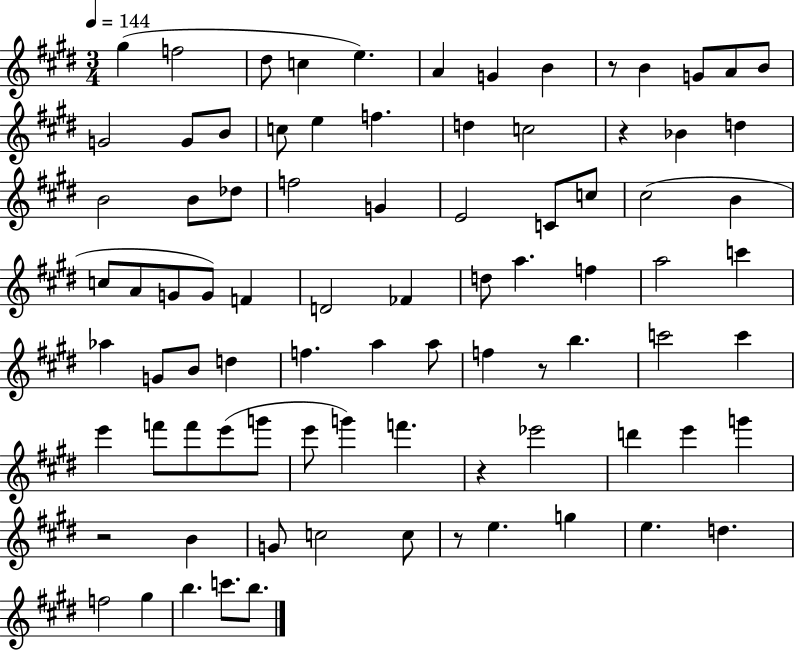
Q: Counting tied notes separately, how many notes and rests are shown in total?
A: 86